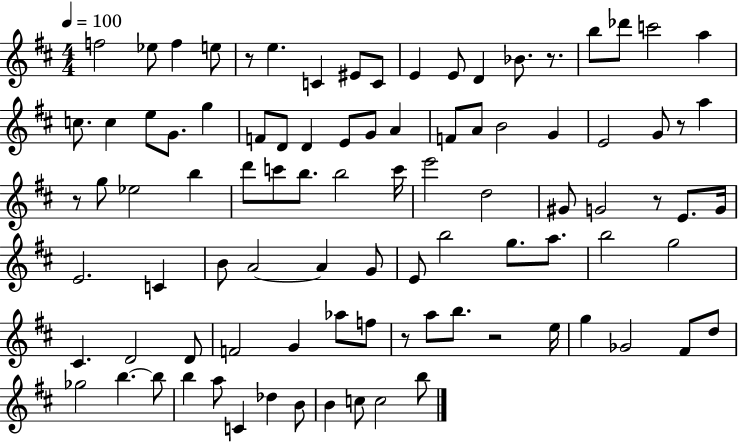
F5/h Eb5/e F5/q E5/e R/e E5/q. C4/q E#4/e C4/e E4/q E4/e D4/q Bb4/e. R/e. B5/e Db6/e C6/h A5/q C5/e. C5/q E5/e G4/e. G5/q F4/e D4/e D4/q E4/e G4/e A4/q F4/e A4/e B4/h G4/q E4/h G4/e R/e A5/q R/e G5/e Eb5/h B5/q D6/e C6/e B5/e. B5/h C6/s E6/h D5/h G#4/e G4/h R/e E4/e. G4/s E4/h. C4/q B4/e A4/h A4/q G4/e E4/e B5/h G5/e. A5/e. B5/h G5/h C#4/q. D4/h D4/e F4/h G4/q Ab5/e F5/e R/e A5/e B5/e. R/h E5/s G5/q Gb4/h F#4/e D5/e Gb5/h B5/q. B5/e B5/q A5/e C4/q Db5/q B4/e B4/q C5/e C5/h B5/e